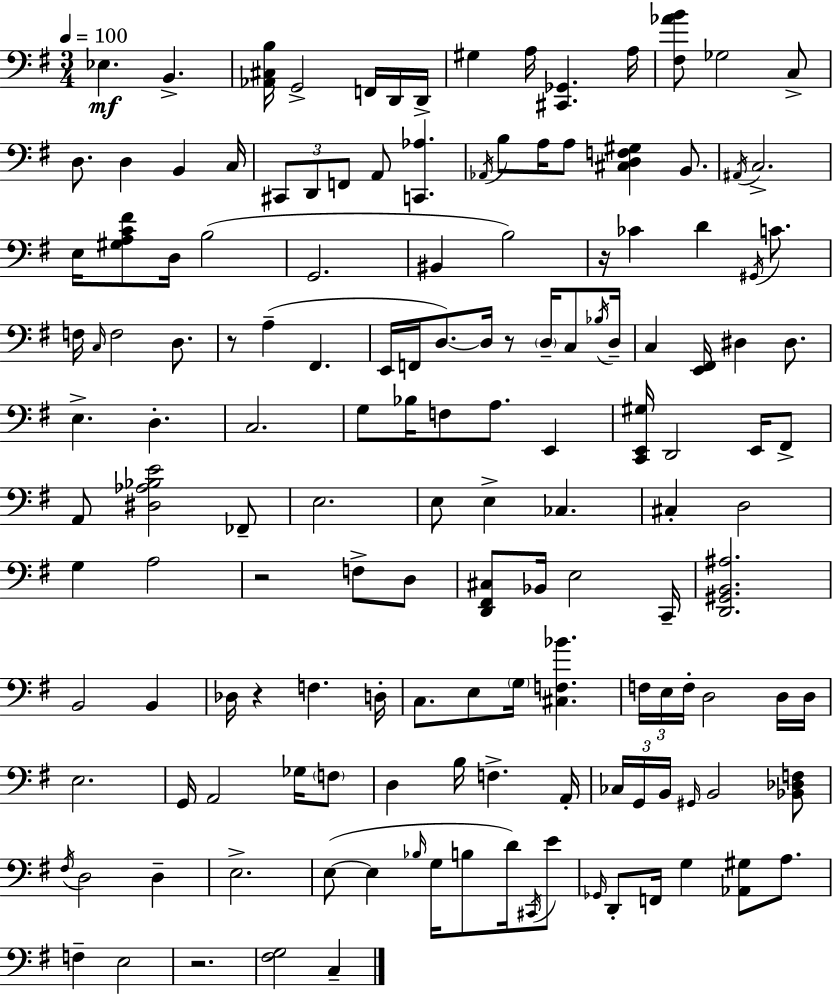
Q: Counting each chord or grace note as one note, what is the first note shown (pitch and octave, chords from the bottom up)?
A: Eb3